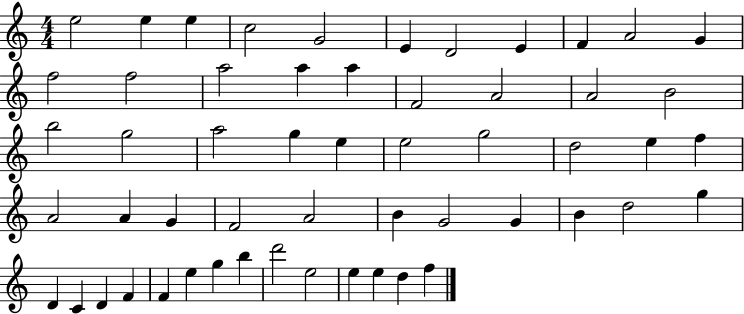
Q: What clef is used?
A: treble